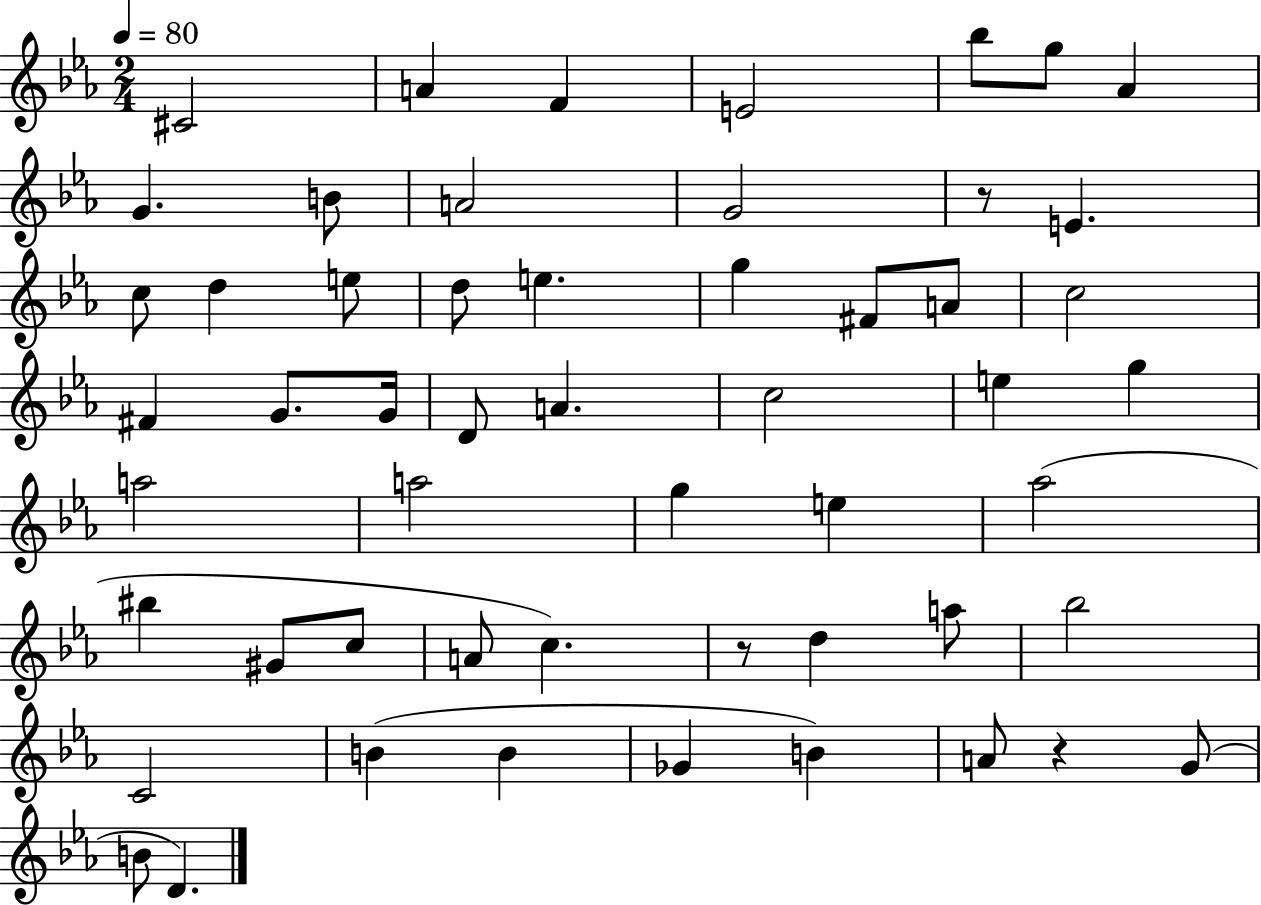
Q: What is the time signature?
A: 2/4